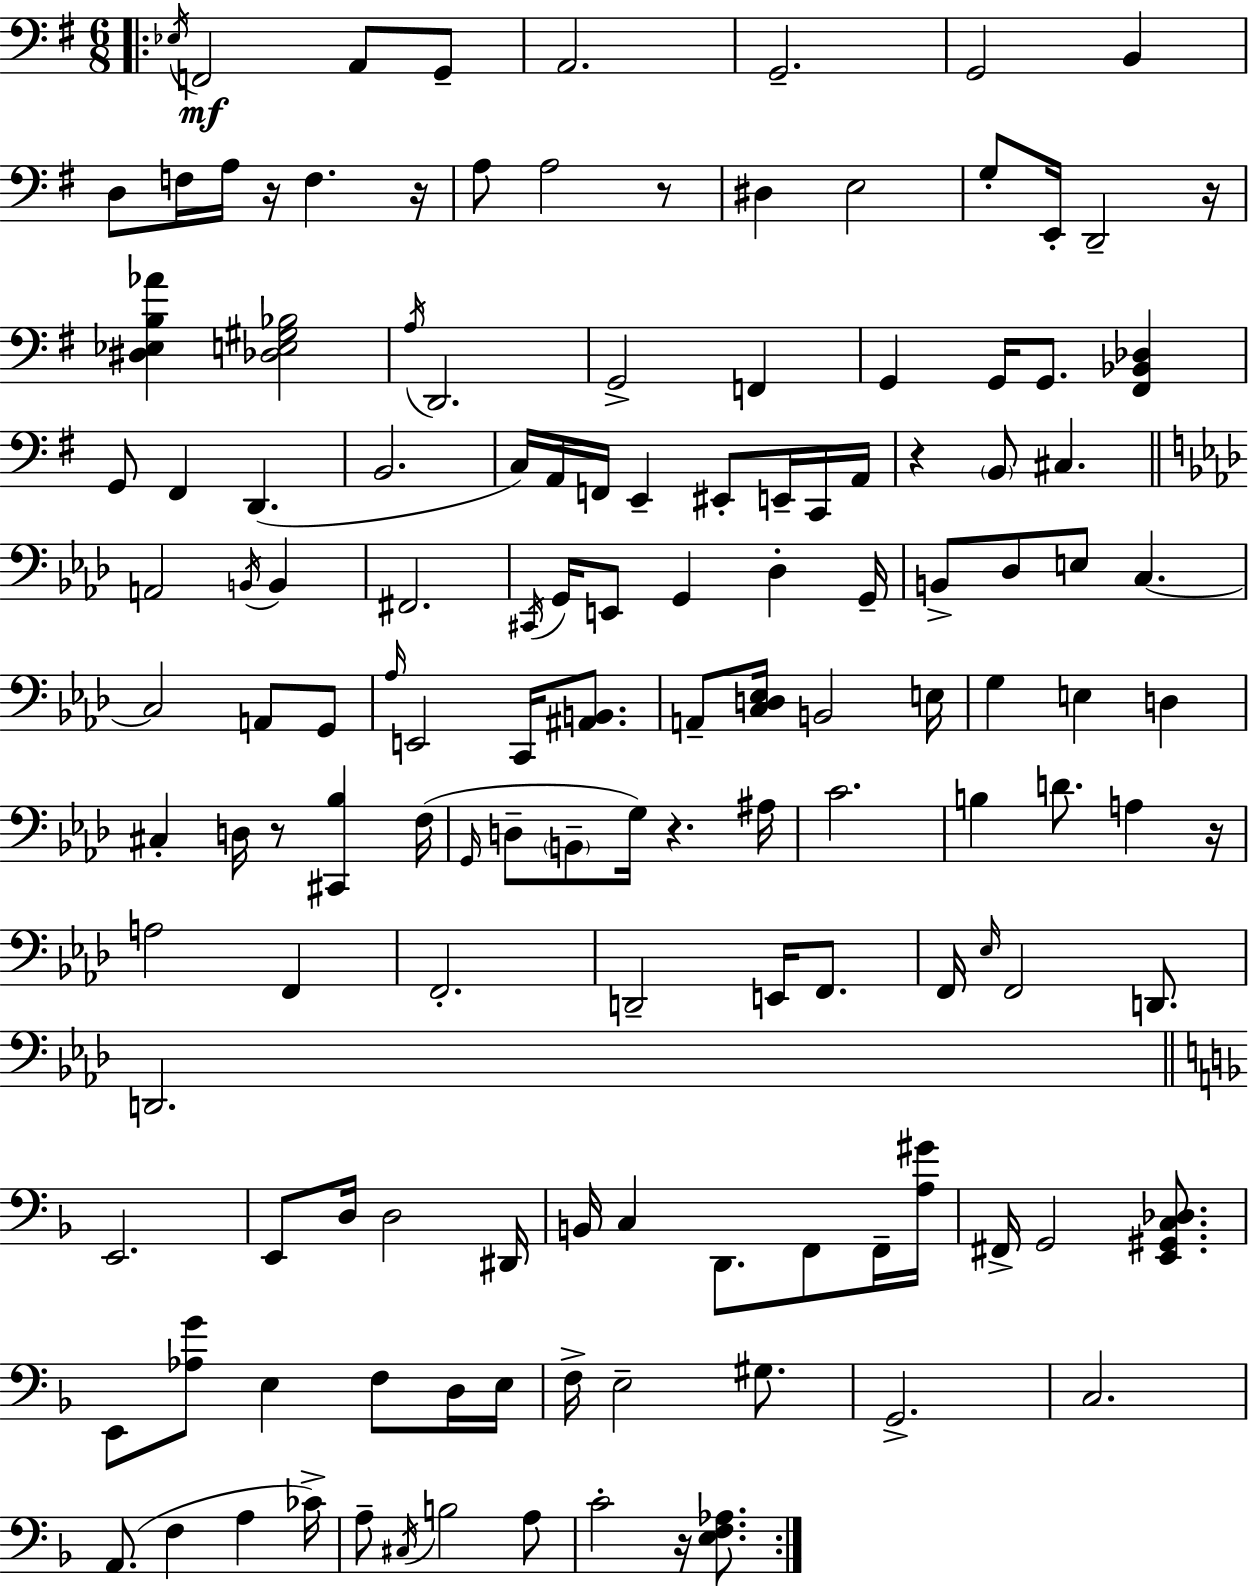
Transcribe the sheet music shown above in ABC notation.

X:1
T:
M:6/8
L:1/8
K:G clef=bass
|: {/_E,/2} !mf!=F,,4 A,, !tenuto!G,, | A,,6 | !tenuto!G,,6 | G,,4 B,,2 |
D, =F,/2 A,/2 z/2 =F,3 z/2 | A, A,4 z | ^D,2 E,4 | .G, .E,,/2 !tenuto!D,,4 z/2 |
[^D,_E,B,_A]2 [_D,=E,^G,_B,]4 | {/A,/2} D,,6 | !accent!G,,4 =F,,2 | G,,2 G,,/2 G,,3/2 [F,,_B,,_D,]2 |
G,, F,,2 (D,,3 | B,,6 | C,/2) A,,/2 =F,,/2 !tenuto!E,,2 .^E,, !tenuto!=E,,/2 C,,/2 A,,/2 | z2 B,, ^C,3 ||
K:Fm clef=bass
=A,,4 {/=B,,/2} =B,,2 | ^F,,6 | {/^C,,/2} G,,/2 =E,, G,,2 .D,2 !tenuto!G,,/2 | !accent!=B,, D, =E, C,3- |
C,4 =A,, G,, | {A,/2} =E,,4 C,,/2 [^A,,=B,,]3/2 | !tenuto!=A,, [C,=D,E,]/2 =B,,4 =E,/2 | G,2 =E,2 =D,2 |
.^C,2 =D,/2 z [^C,,B,]2 (F,/2 | {G,,/2} !tenuto!=D, !tenuto!=B,, G,/2) z3 ^A,/2 | C6 | =B,2 =D3/2 =A,2 z/2 |
=A,4 F,,2 | .F,,6 | !tenuto!=D,,4 =E,,/2 F,,3/2 | F,,/2 {E,/2} F,,4 =D,,3/2 |
=D,,6 ||
K:Dm clef=bass
E,,6 | E,, D,/2 D,4 ^D,,/2 | =B,,/2 C,2 D,,3/2 F,, !tenuto!F,,/2 [A,^G]/2 | !accent!^F,,/2 G,,4 [E,,^G,,C,_D,]3/2 |
E,, [_A,G] E,2 F, D,/2 E,/2 | !accent!F,/2 !tenuto!E,4 ^G,3/2 | !accent!G,,6 | C,6 |
(A,,3/2 F,2 A,2 !accent!_C/2) | !tenuto!A, {/^C,/2} =B,4 A, | .C4 z/2 [E,F,_A,]3/2 :|